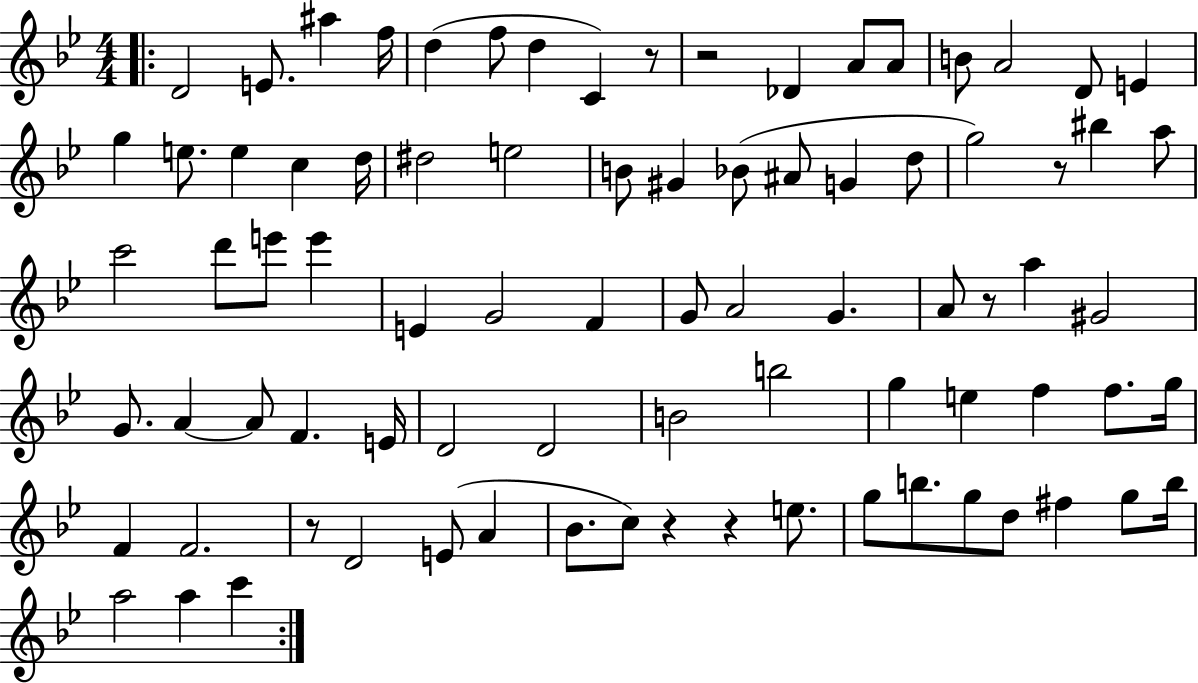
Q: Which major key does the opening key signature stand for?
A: Bb major